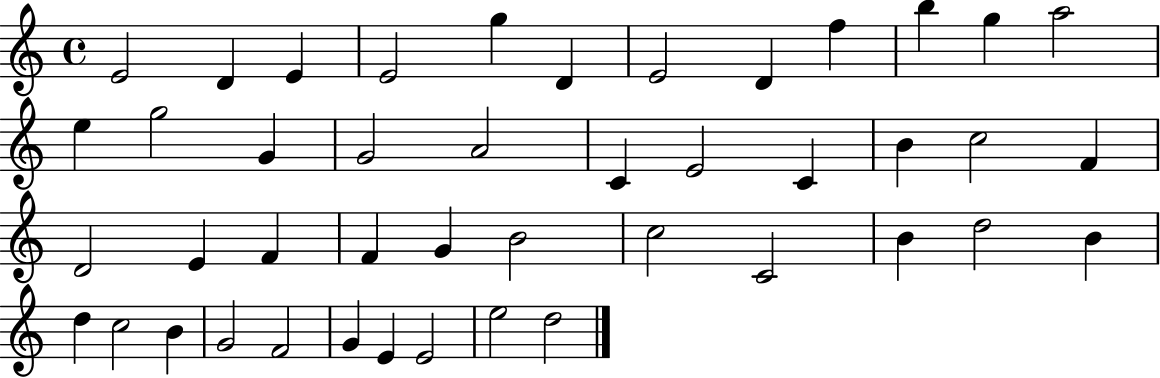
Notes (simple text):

E4/h D4/q E4/q E4/h G5/q D4/q E4/h D4/q F5/q B5/q G5/q A5/h E5/q G5/h G4/q G4/h A4/h C4/q E4/h C4/q B4/q C5/h F4/q D4/h E4/q F4/q F4/q G4/q B4/h C5/h C4/h B4/q D5/h B4/q D5/q C5/h B4/q G4/h F4/h G4/q E4/q E4/h E5/h D5/h